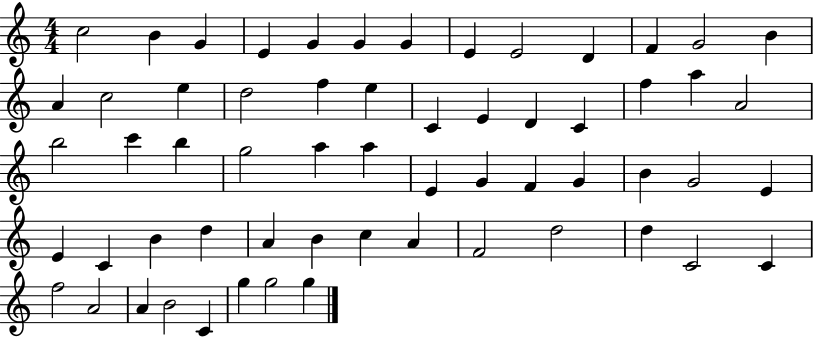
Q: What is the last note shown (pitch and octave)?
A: G5